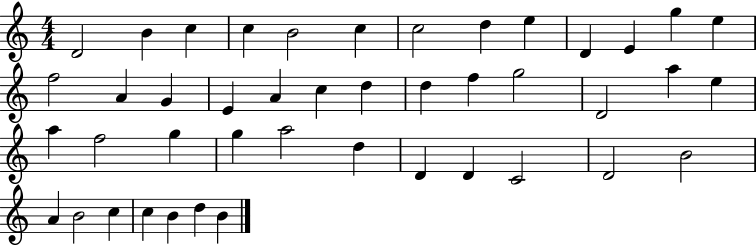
D4/h B4/q C5/q C5/q B4/h C5/q C5/h D5/q E5/q D4/q E4/q G5/q E5/q F5/h A4/q G4/q E4/q A4/q C5/q D5/q D5/q F5/q G5/h D4/h A5/q E5/q A5/q F5/h G5/q G5/q A5/h D5/q D4/q D4/q C4/h D4/h B4/h A4/q B4/h C5/q C5/q B4/q D5/q B4/q